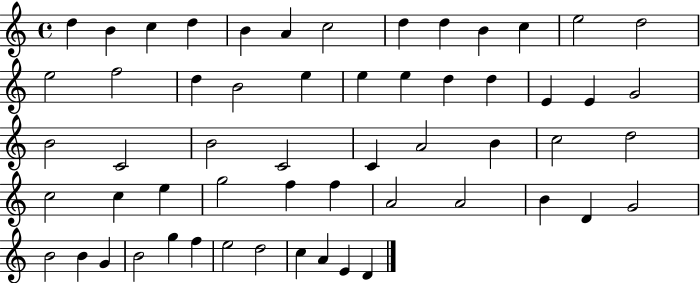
{
  \clef treble
  \time 4/4
  \defaultTimeSignature
  \key c \major
  d''4 b'4 c''4 d''4 | b'4 a'4 c''2 | d''4 d''4 b'4 c''4 | e''2 d''2 | \break e''2 f''2 | d''4 b'2 e''4 | e''4 e''4 d''4 d''4 | e'4 e'4 g'2 | \break b'2 c'2 | b'2 c'2 | c'4 a'2 b'4 | c''2 d''2 | \break c''2 c''4 e''4 | g''2 f''4 f''4 | a'2 a'2 | b'4 d'4 g'2 | \break b'2 b'4 g'4 | b'2 g''4 f''4 | e''2 d''2 | c''4 a'4 e'4 d'4 | \break \bar "|."
}